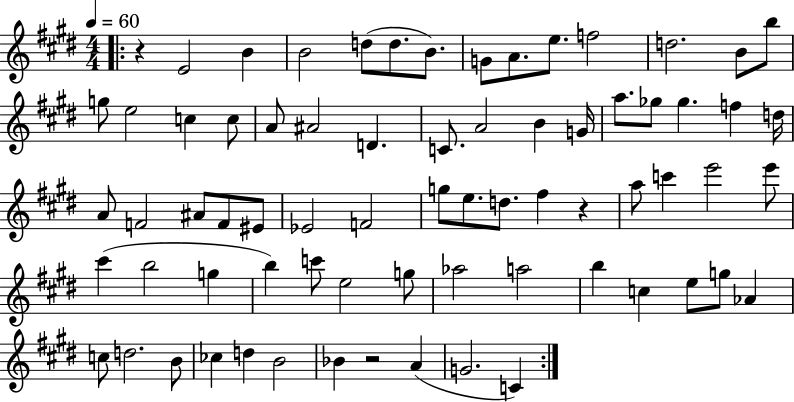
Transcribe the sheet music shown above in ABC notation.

X:1
T:
M:4/4
L:1/8
Q:1/4=60
K:E
|: z2 E4 B2 | B4 (=d =d3/2 B3/2) | =G A3/2 e3/2 =f4 | =d6 B b |
=g e4 =c2 =c | A ^A4 =D3 | =C3/2 A4 B2 =G/2 | a3/2 _g _g3 =f2 =d/2 |
A =F4 ^A =F ^E | _E4 =F4 | =g e3/2 =d3/2 f2 z2 | a =c'2 e'4 e' |
(c'2 b4 =g2 | b2) =c' e4 =g | _a4 =a4 | b2 =c2 e =g _A2 |
=c =d6 B | _c2 =d2 B4 | _B2 z4 (A2 | =G6 =C2) :|